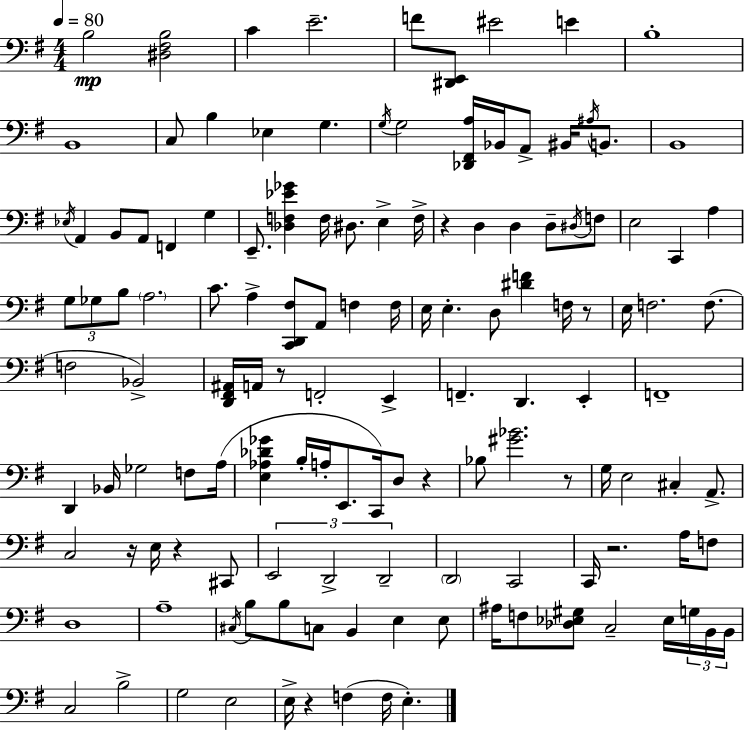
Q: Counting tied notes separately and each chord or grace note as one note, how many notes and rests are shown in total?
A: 133